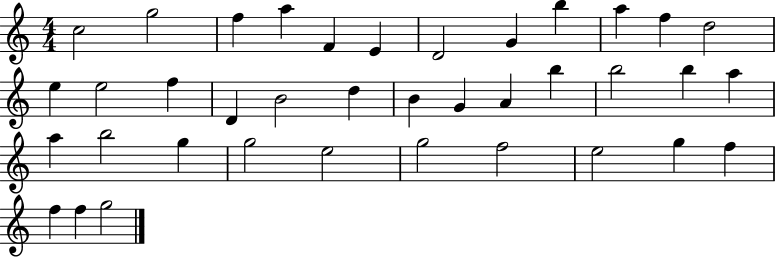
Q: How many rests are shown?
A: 0